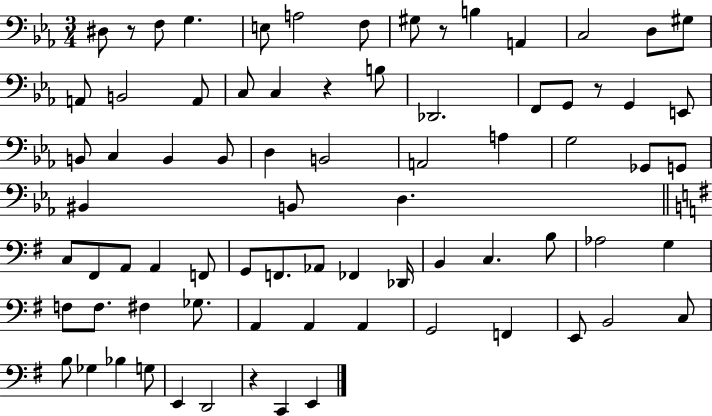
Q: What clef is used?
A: bass